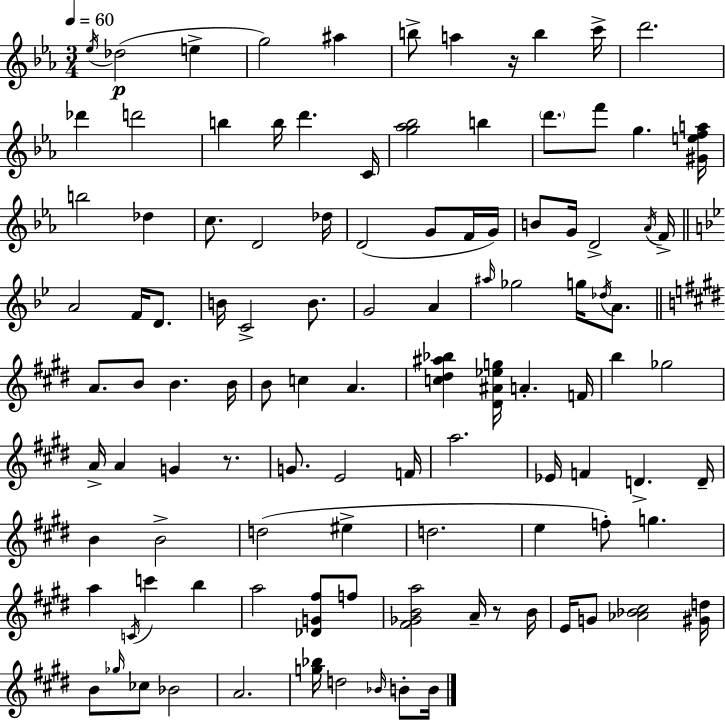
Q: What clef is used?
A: treble